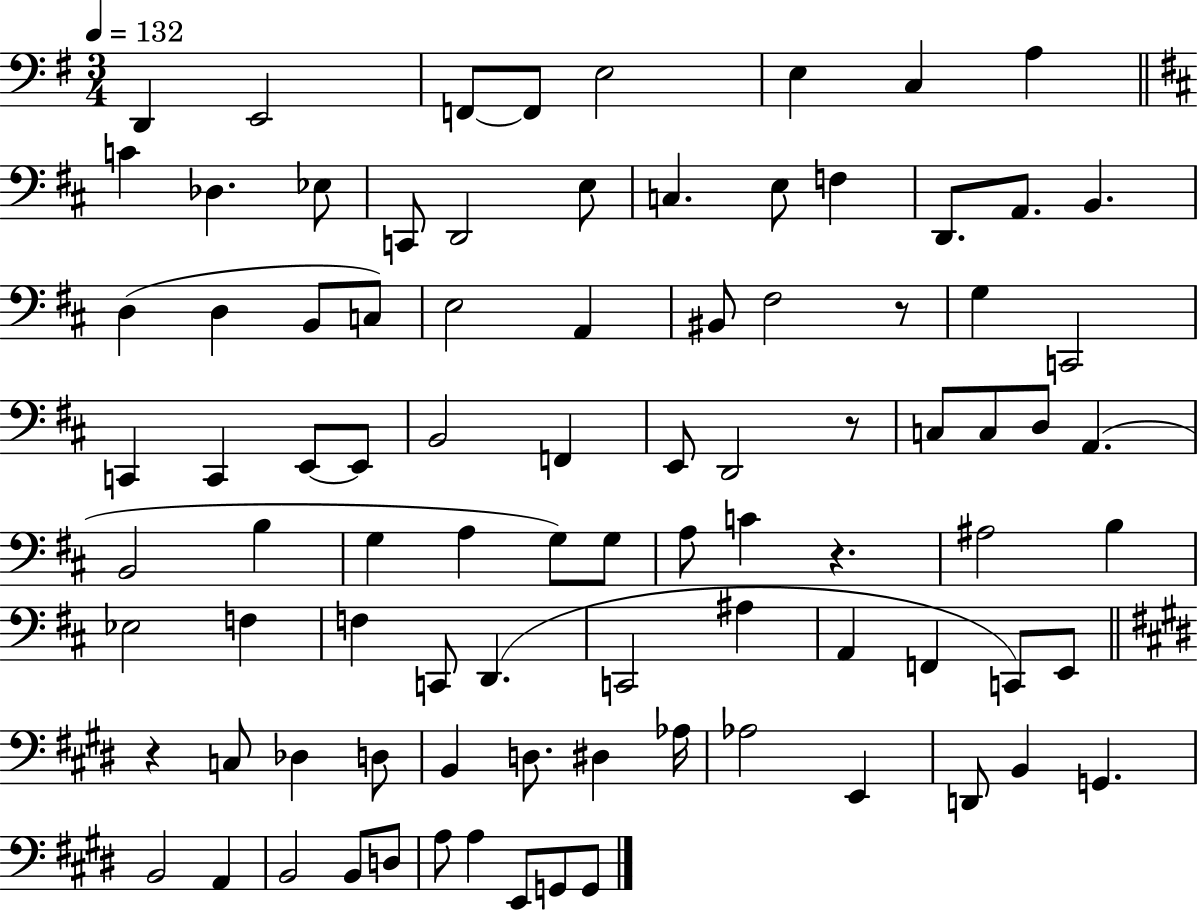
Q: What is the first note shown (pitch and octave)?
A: D2